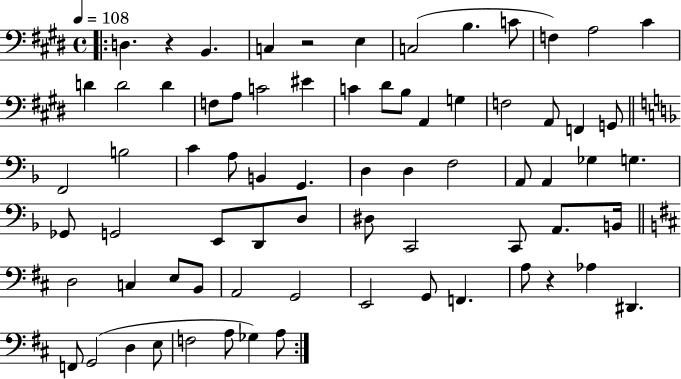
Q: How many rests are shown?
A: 3